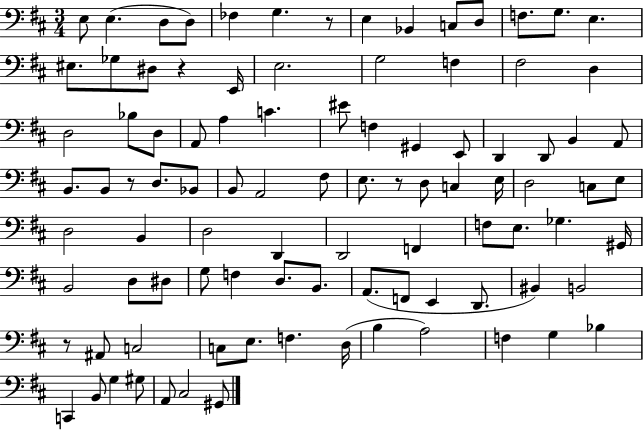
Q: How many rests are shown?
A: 5